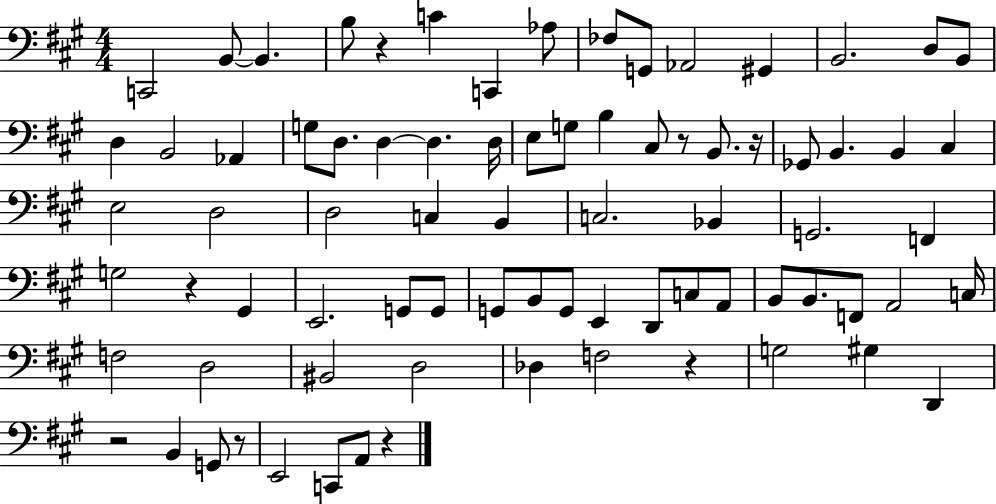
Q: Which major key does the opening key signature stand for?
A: A major